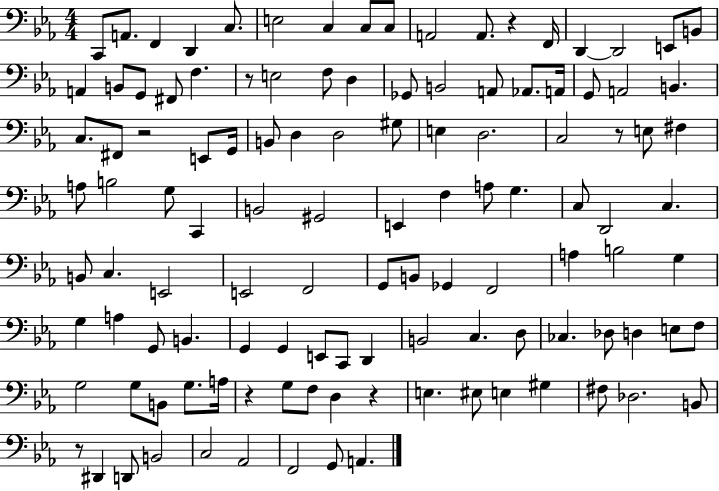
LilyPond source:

{
  \clef bass
  \numericTimeSignature
  \time 4/4
  \key ees \major
  c,8 a,8. f,4 d,4 c8. | e2 c4 c8 c8 | a,2 a,8. r4 f,16 | d,4~ d,2 e,8 b,8 | \break a,4 b,8 g,8 fis,8 f4. | r8 e2 f8 d4 | ges,8 b,2 a,8 aes,8. a,16 | g,8 a,2 b,4. | \break c8. fis,8 r2 e,8 g,16 | b,8 d4 d2 gis8 | e4 d2. | c2 r8 e8 fis4 | \break a8 b2 g8 c,4 | b,2 gis,2 | e,4 f4 a8 g4. | c8 d,2 c4. | \break b,8 c4. e,2 | e,2 f,2 | g,8 b,8 ges,4 f,2 | a4 b2 g4 | \break g4 a4 g,8 b,4. | g,4 g,4 e,8 c,8 d,4 | b,2 c4. d8 | ces4. des8 d4 e8 f8 | \break g2 g8 b,8 g8. a16 | r4 g8 f8 d4 r4 | e4. eis8 e4 gis4 | fis8 des2. b,8 | \break r8 dis,4 d,8 b,2 | c2 aes,2 | f,2 g,8 a,4. | \bar "|."
}